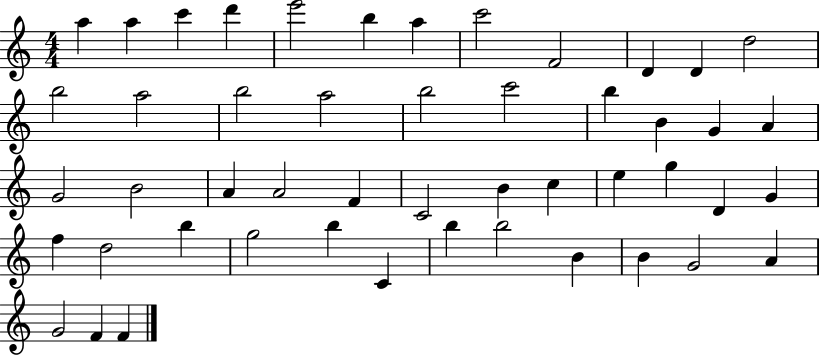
A5/q A5/q C6/q D6/q E6/h B5/q A5/q C6/h F4/h D4/q D4/q D5/h B5/h A5/h B5/h A5/h B5/h C6/h B5/q B4/q G4/q A4/q G4/h B4/h A4/q A4/h F4/q C4/h B4/q C5/q E5/q G5/q D4/q G4/q F5/q D5/h B5/q G5/h B5/q C4/q B5/q B5/h B4/q B4/q G4/h A4/q G4/h F4/q F4/q